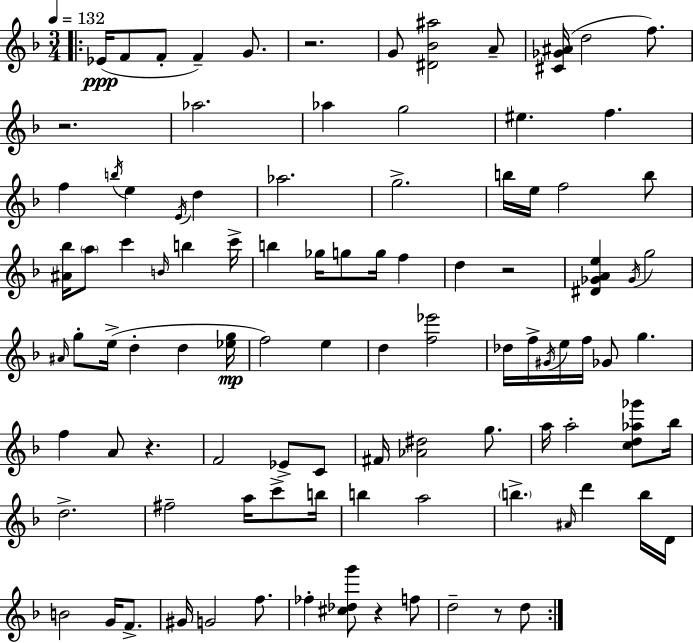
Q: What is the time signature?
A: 3/4